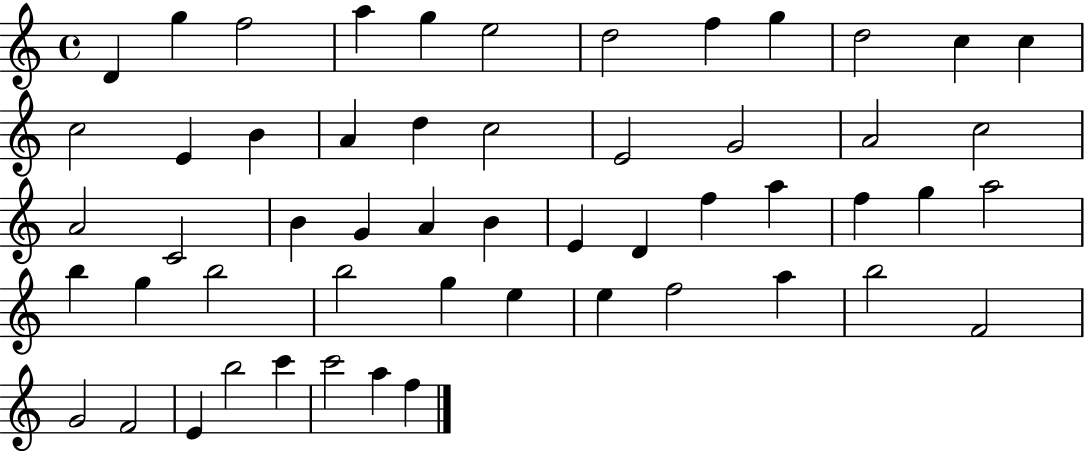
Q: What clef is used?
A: treble